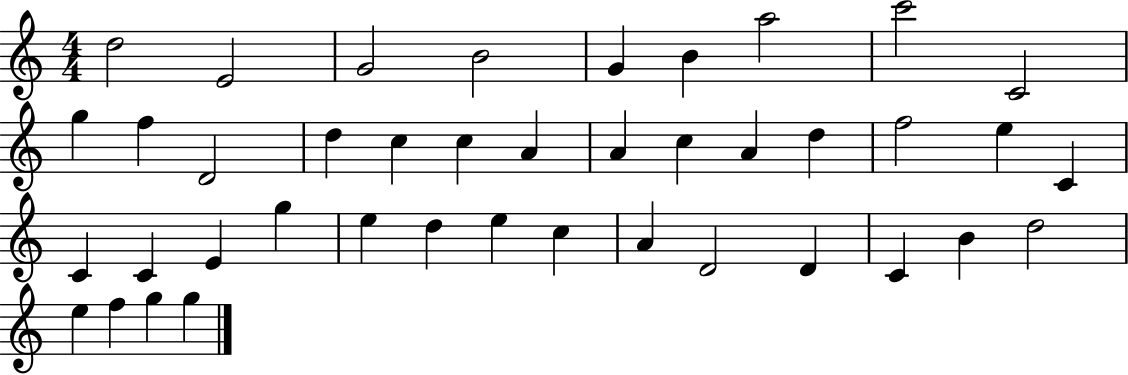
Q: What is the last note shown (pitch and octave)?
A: G5